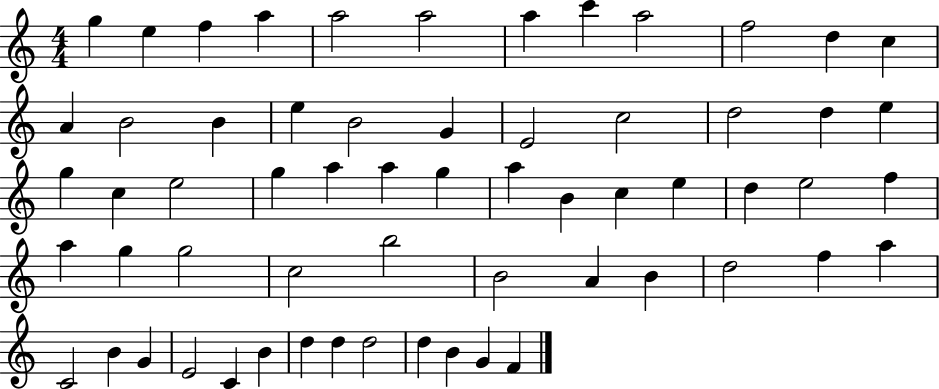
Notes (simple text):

G5/q E5/q F5/q A5/q A5/h A5/h A5/q C6/q A5/h F5/h D5/q C5/q A4/q B4/h B4/q E5/q B4/h G4/q E4/h C5/h D5/h D5/q E5/q G5/q C5/q E5/h G5/q A5/q A5/q G5/q A5/q B4/q C5/q E5/q D5/q E5/h F5/q A5/q G5/q G5/h C5/h B5/h B4/h A4/q B4/q D5/h F5/q A5/q C4/h B4/q G4/q E4/h C4/q B4/q D5/q D5/q D5/h D5/q B4/q G4/q F4/q